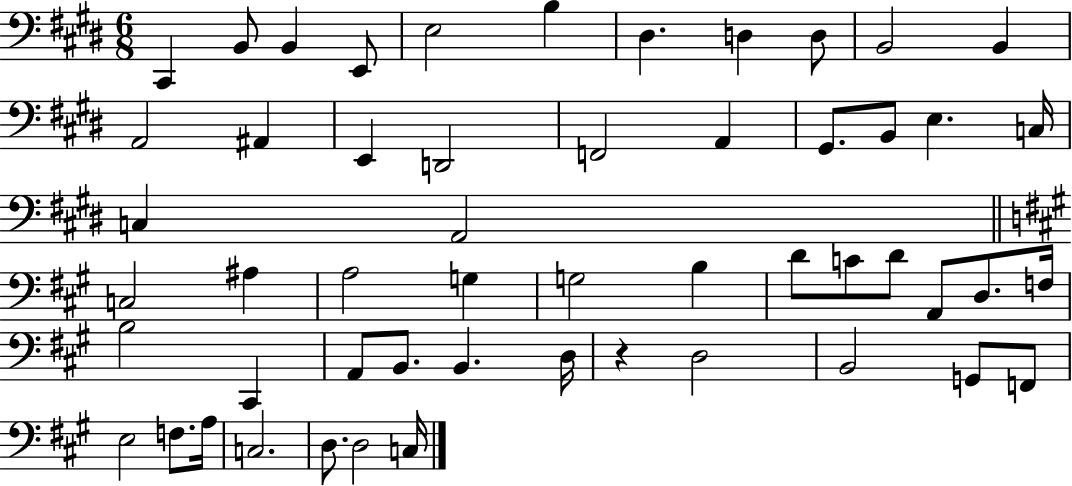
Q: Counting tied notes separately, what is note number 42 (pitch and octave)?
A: D3